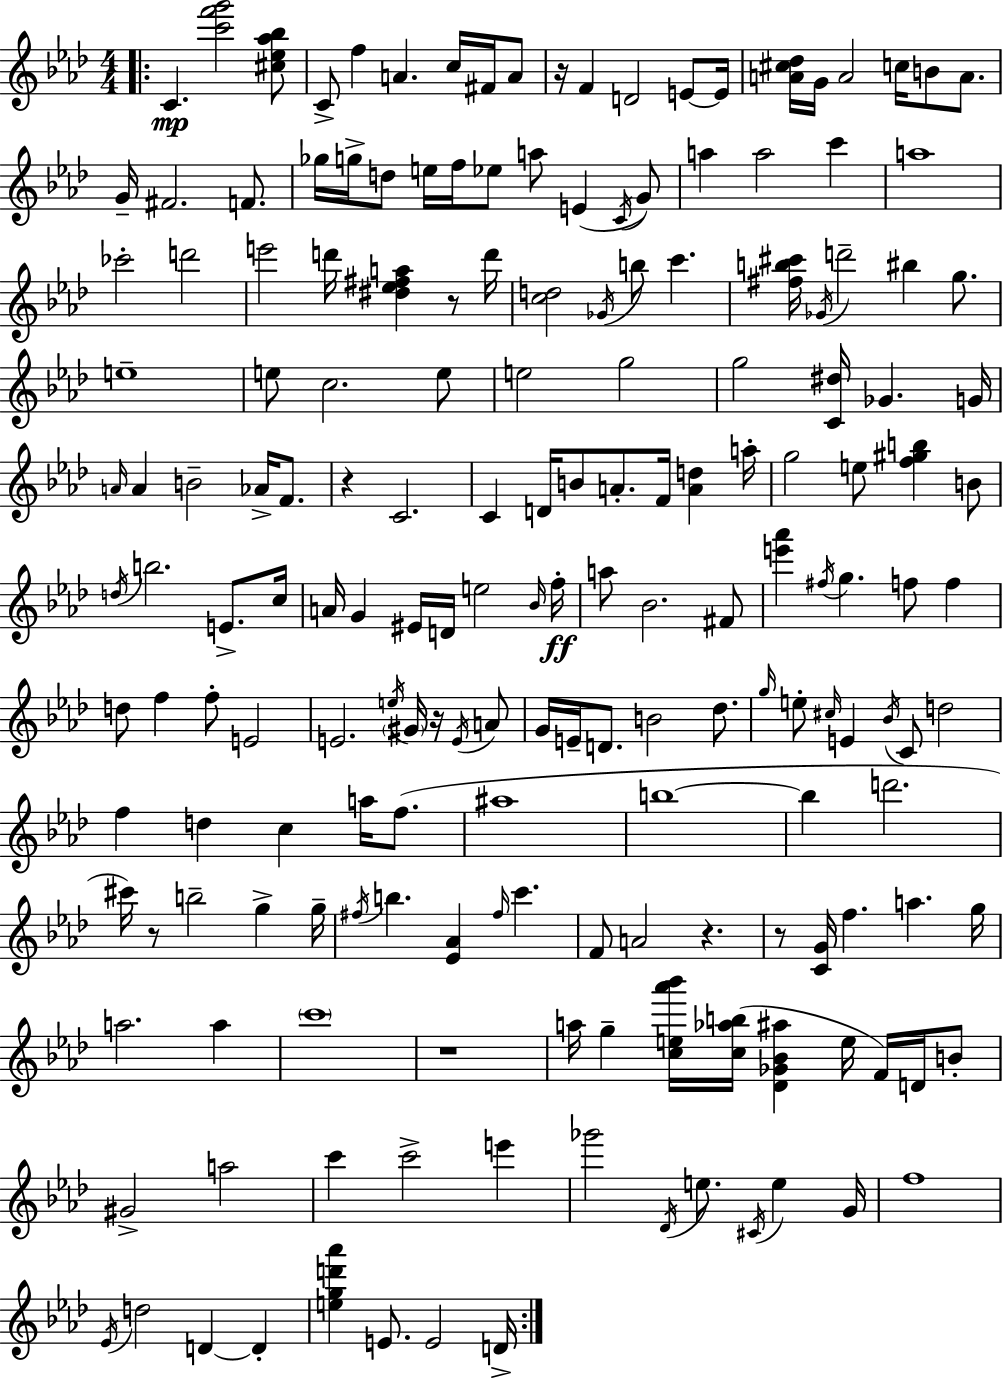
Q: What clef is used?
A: treble